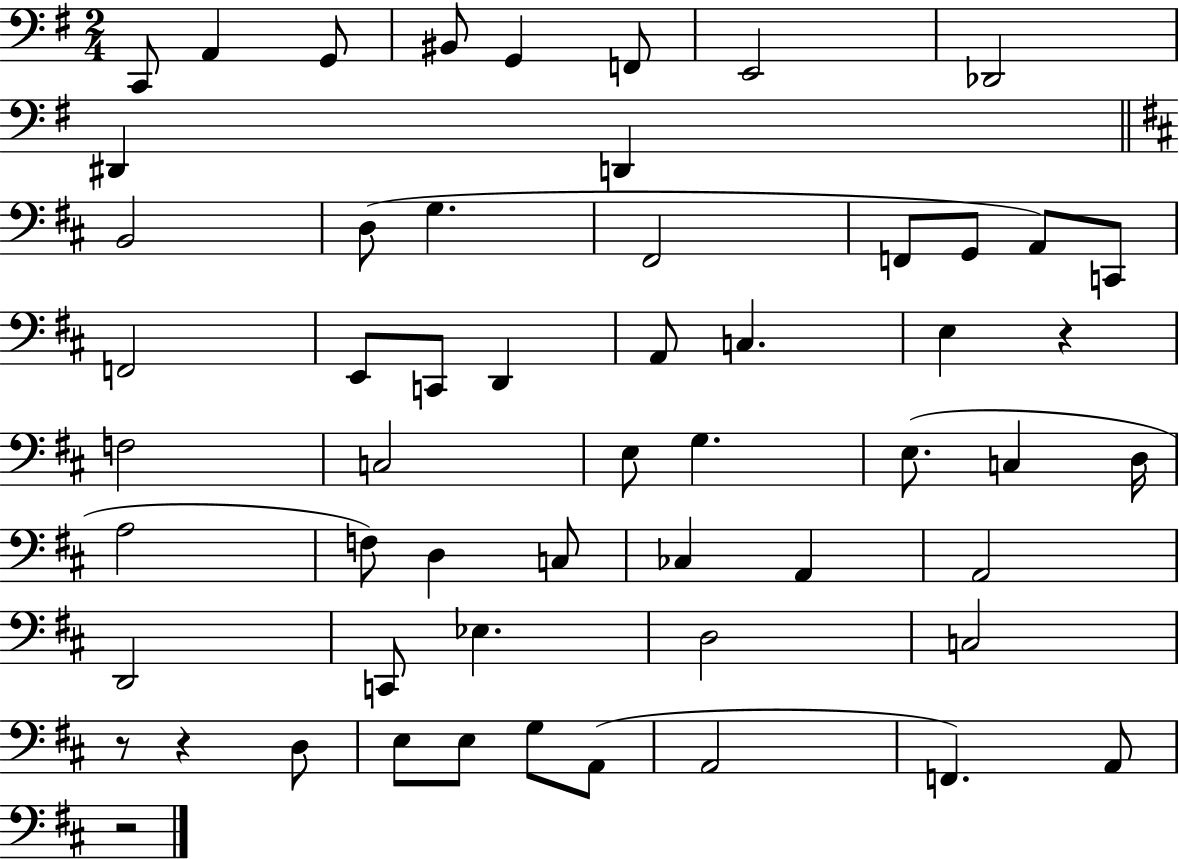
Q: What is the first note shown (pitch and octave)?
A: C2